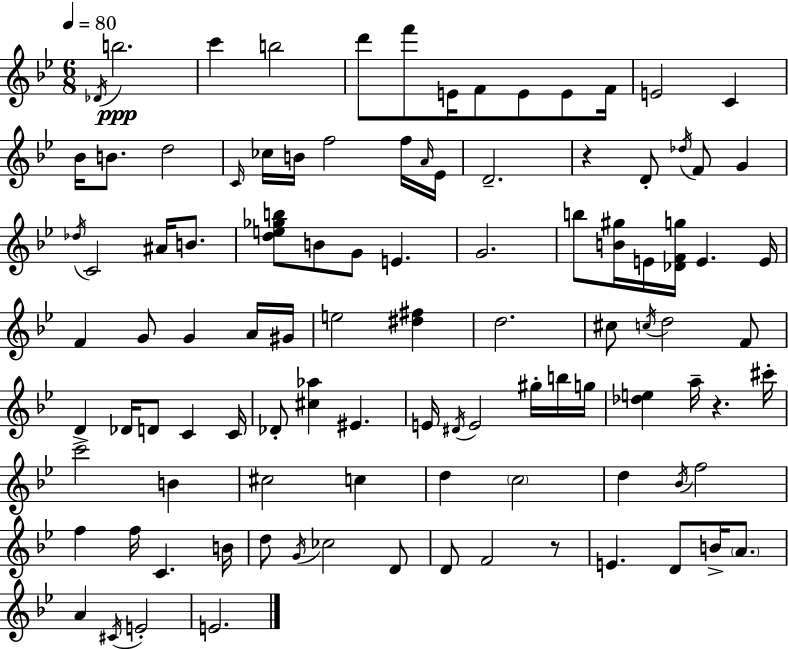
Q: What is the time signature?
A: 6/8